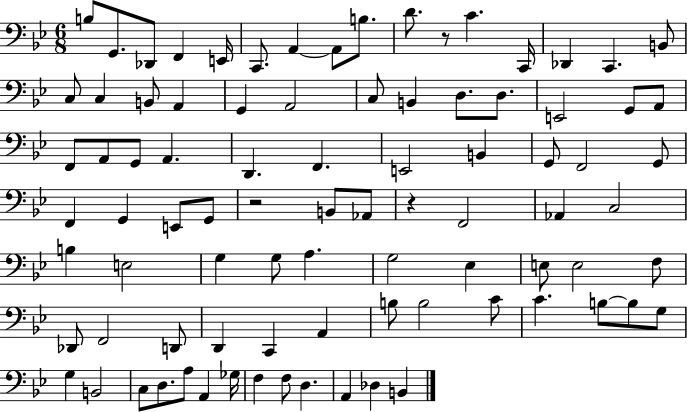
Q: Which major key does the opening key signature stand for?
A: Bb major